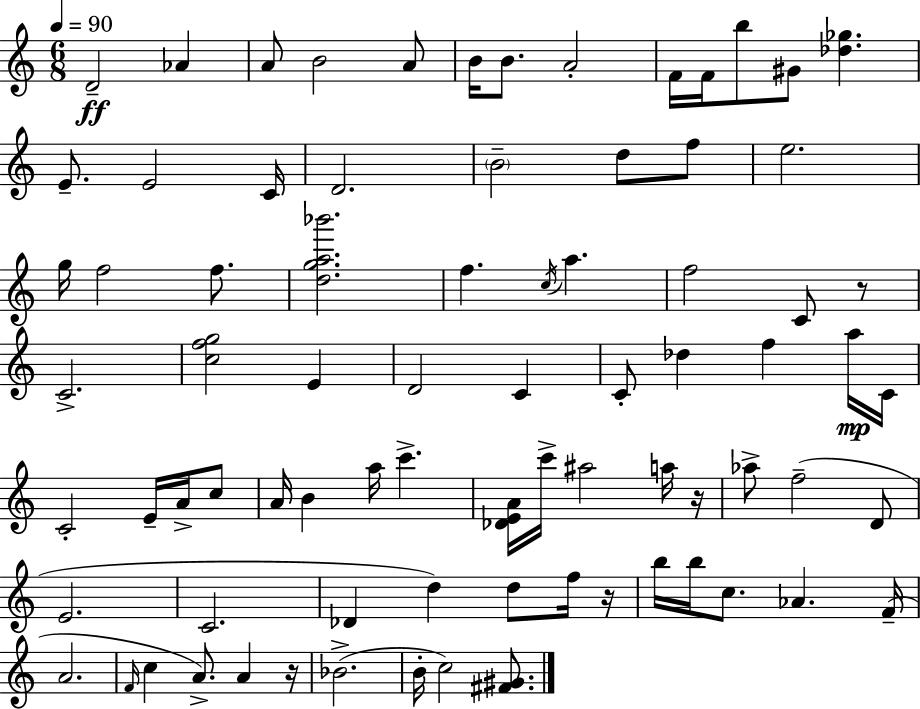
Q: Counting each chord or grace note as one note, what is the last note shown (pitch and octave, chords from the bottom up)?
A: [F#4,G#4]